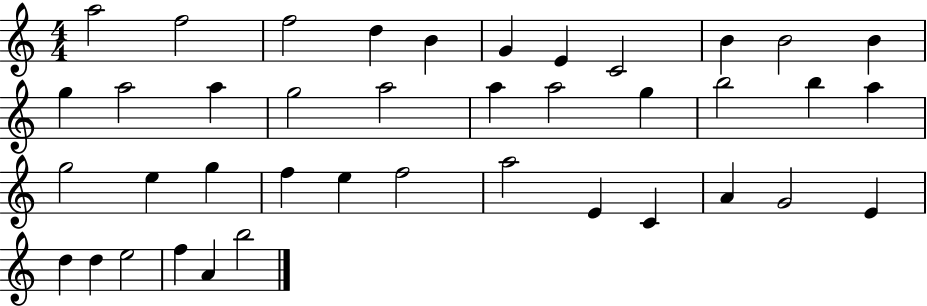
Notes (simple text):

A5/h F5/h F5/h D5/q B4/q G4/q E4/q C4/h B4/q B4/h B4/q G5/q A5/h A5/q G5/h A5/h A5/q A5/h G5/q B5/h B5/q A5/q G5/h E5/q G5/q F5/q E5/q F5/h A5/h E4/q C4/q A4/q G4/h E4/q D5/q D5/q E5/h F5/q A4/q B5/h